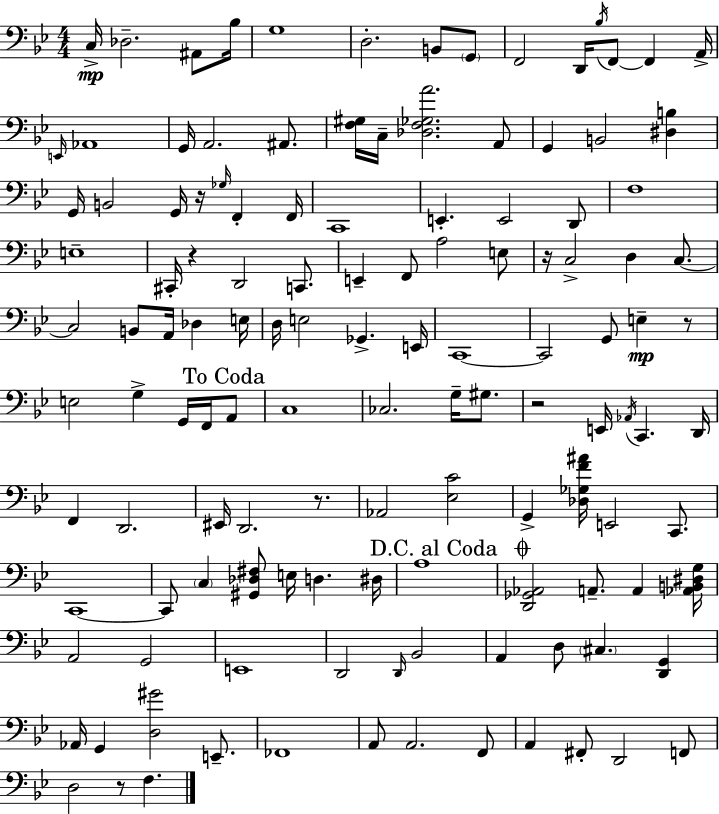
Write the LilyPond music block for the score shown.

{
  \clef bass
  \numericTimeSignature
  \time 4/4
  \key g \minor
  c16->\mp des2.-- ais,8 bes16 | g1 | d2.-. b,8 \parenthesize g,8 | f,2 d,16 \acciaccatura { bes16 } f,8~ f,4 a,16-> | \break \grace { e,16 } aes,1 | g,16 a,2. ais,8. | <f gis>16 c16-- <des f ges a'>2. a,8 | g,4 b,2 <dis b>4 | \break g,16 b,2 g,16 r16 \grace { ges16 } f,4-. f,16 | c,1 | e,4.-. e,2 d,8 | f1 | \break e1-- | cis,16-. r4 d,2 c,8. | e,4-- f,8 a2 e8 | r16 c2-> d4 c8.~ | \break c2 b,8 a,16 des4 e16 | d16 e2 ges,4.-> e,16 | c,1~ | c,2 g,8 e4--\mp r8 | \break e2 g4-> g,16 f,16 a,8 | \once \override Score.RehearsalMark.break-visibility = #begin-of-line-invisible \once \override Score.RehearsalMark.self-alignment-X = #RIGHT \mark "To Coda" c1 | ces2. g16-- gis8. | r2 e,16 \acciaccatura { aes,16 } c,4. d,16 | \break f,4 d,2. | eis,16 d,2. r8. | aes,2 <ees c'>2 | g,4-> <des ges f' ais'>16 e,2 c,8. | \break c,1~ | c,8 \parenthesize c4 <gis, des fis>8 e16 d4. dis16 | a1 | \once \override Score.RehearsalMark.break-visibility = #begin-of-line-invisible \once \override Score.RehearsalMark.self-alignment-X = #RIGHT \mark "D.C. al Coda" <>^\markup { \musicglyph "scripts.coda" } <d, ges, aes,>2 a,8.-- a,4 <aes, b, dis g>16 | \break a,2 g,2 | e,1 | d,2 \grace { d,16 } bes,2 | a,4 d8 \parenthesize cis4. <d, g,>4 | \break aes,16 g,4 <d gis'>2 e,8.-- | fes,1 | a,8 a,2. f,8 | a,4 fis,8-. d,2 f,8 | \break d2 r8 f4. | \bar "|."
}